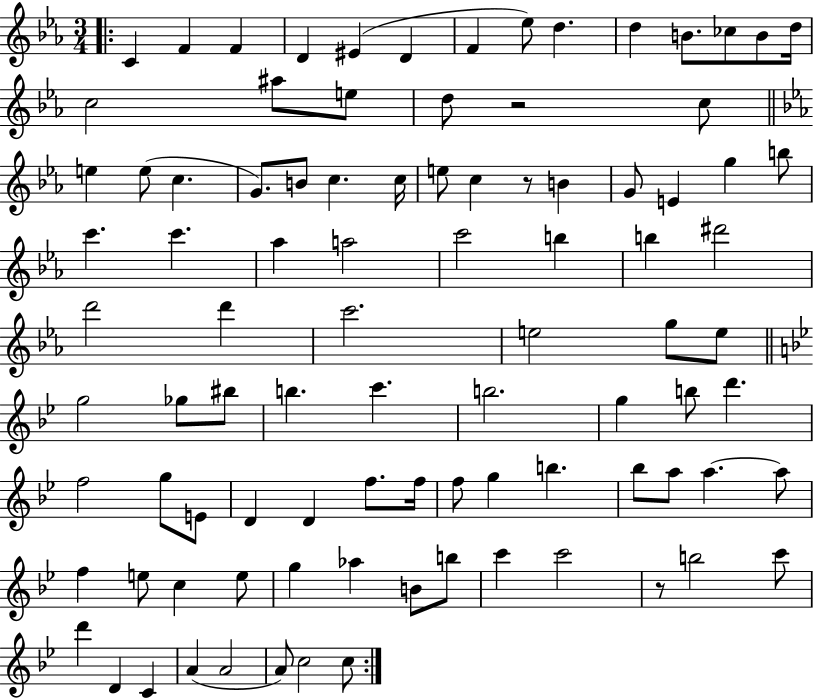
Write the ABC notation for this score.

X:1
T:
M:3/4
L:1/8
K:Eb
|: C2 F2 F2 | D2 (^E2 D2 | F2 e) d3 | d2 =B3/2 _c =B d/2 |
c4 ^a =e | d z4 c ||
K:Cm
=e2 (=e c3 | G3/2) =B c3 c/2 | =e c2 z =B2 | G =E2 g2 =b |
c'3 c'3 | a2 =a4 | c'4 =b2 | =b2 ^d'4 |
d'4 d'2 | c'6 | =e4 g =e ||
K:Bb
g4 _g ^b | =b3 c'3 | =b6 | g2 =b d'3 |
f4 g =E | D2 D2 f3/2 f/2 | f g2 =b3 | b a a3- a |
f2 =e c2 =e | g2 _a2 =B =b | c'2 c'4 | z =b4 c' |
d'2 D2 C2 | (A2 A4 | A) c4 c :|